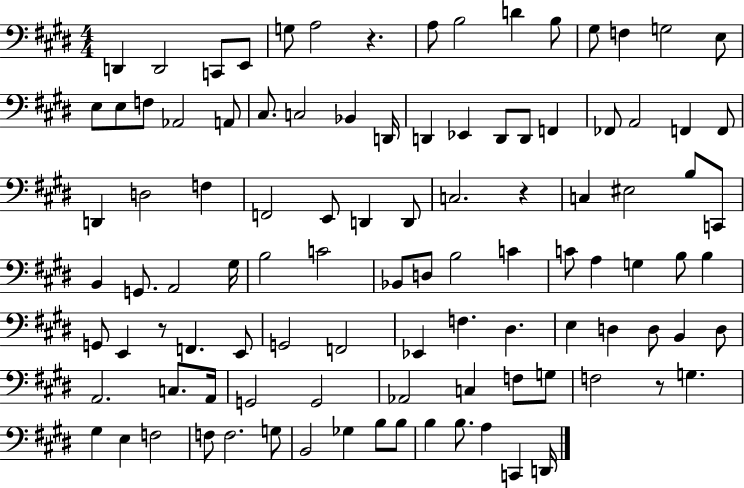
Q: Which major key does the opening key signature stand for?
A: E major